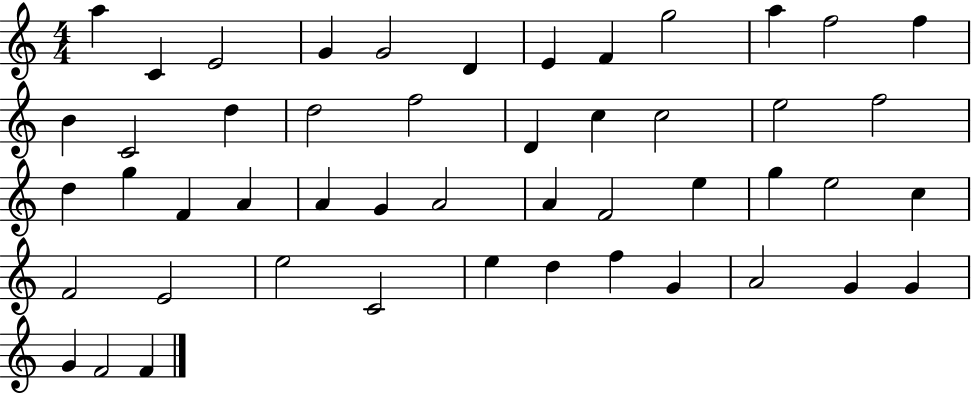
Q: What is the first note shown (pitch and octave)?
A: A5